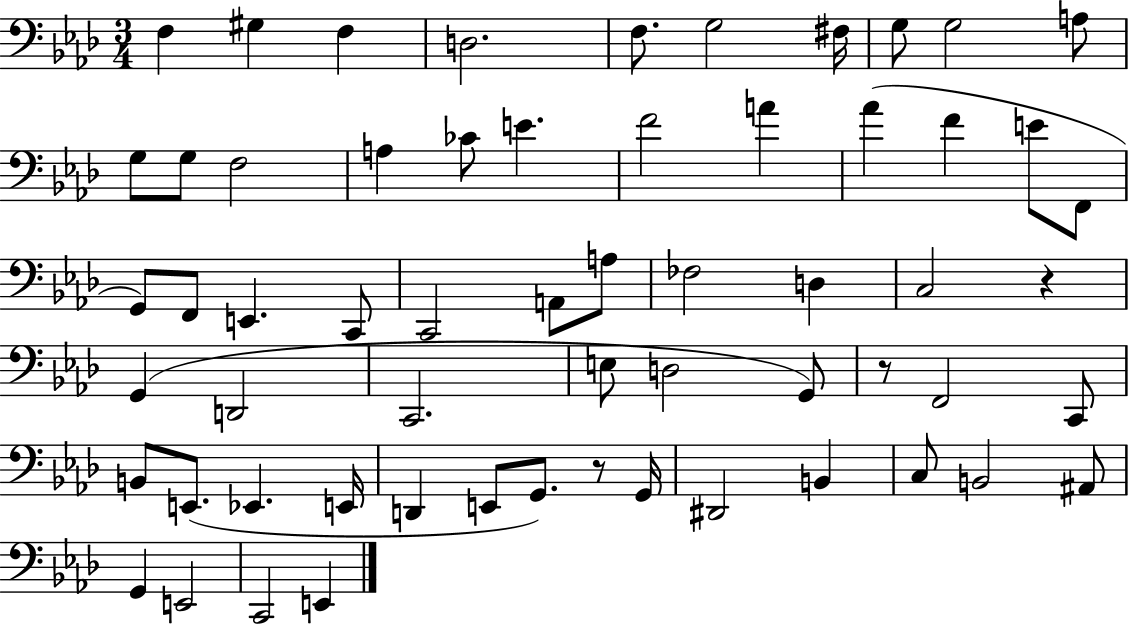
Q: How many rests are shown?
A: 3